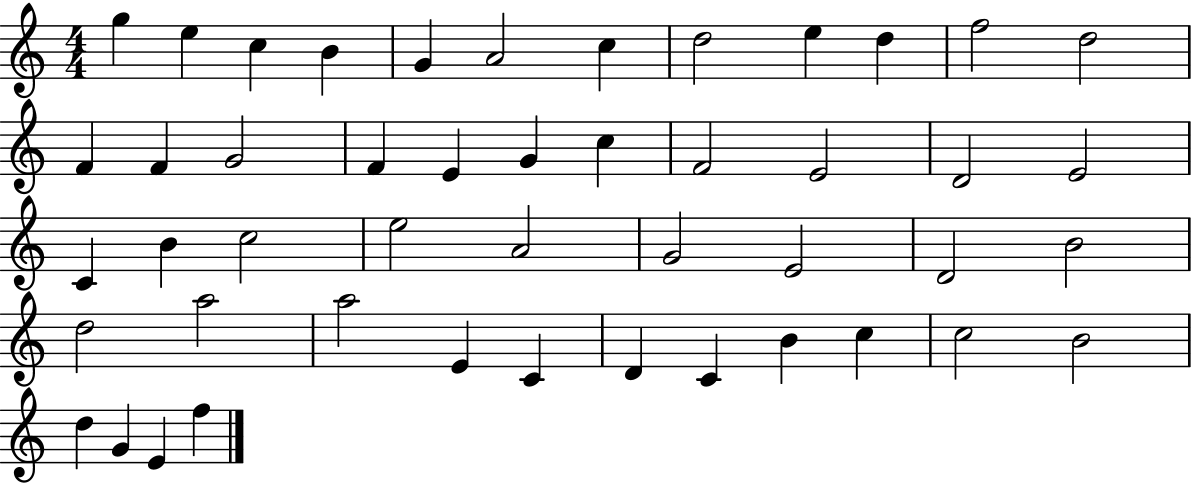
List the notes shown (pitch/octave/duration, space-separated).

G5/q E5/q C5/q B4/q G4/q A4/h C5/q D5/h E5/q D5/q F5/h D5/h F4/q F4/q G4/h F4/q E4/q G4/q C5/q F4/h E4/h D4/h E4/h C4/q B4/q C5/h E5/h A4/h G4/h E4/h D4/h B4/h D5/h A5/h A5/h E4/q C4/q D4/q C4/q B4/q C5/q C5/h B4/h D5/q G4/q E4/q F5/q